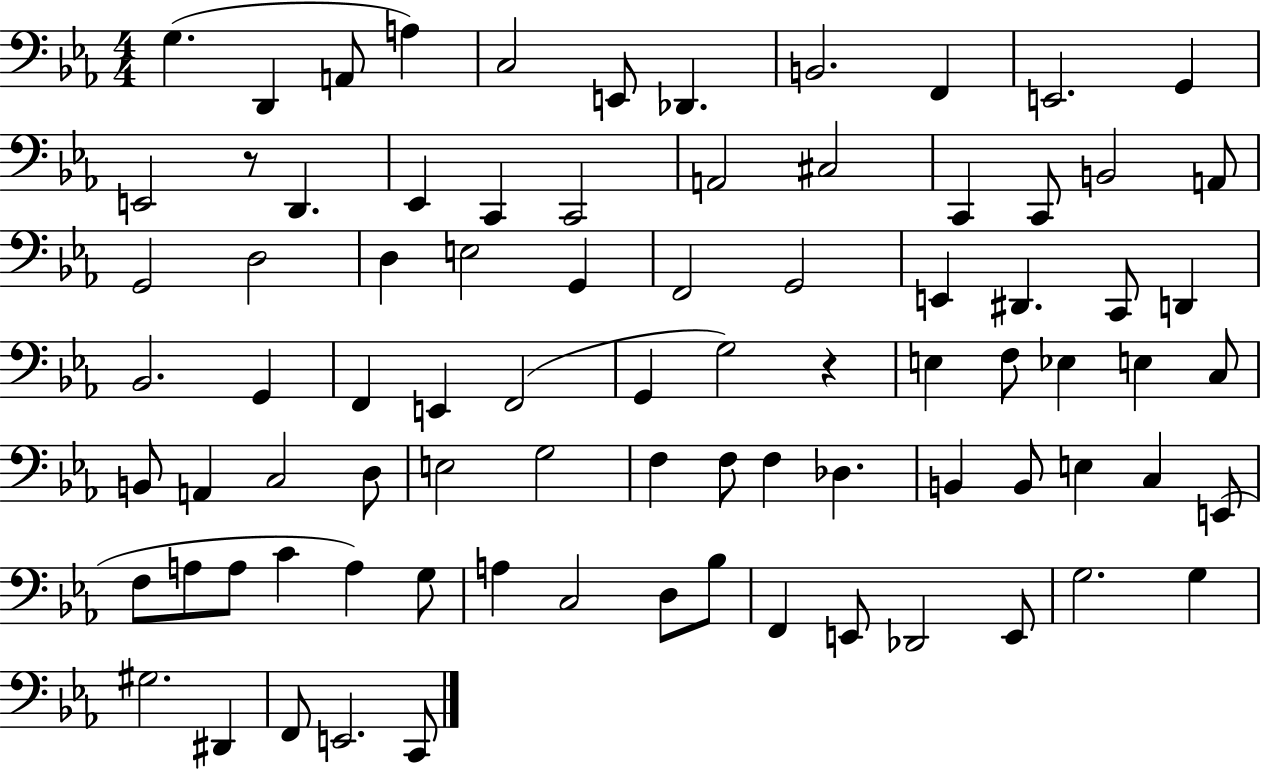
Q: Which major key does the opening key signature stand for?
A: Eb major